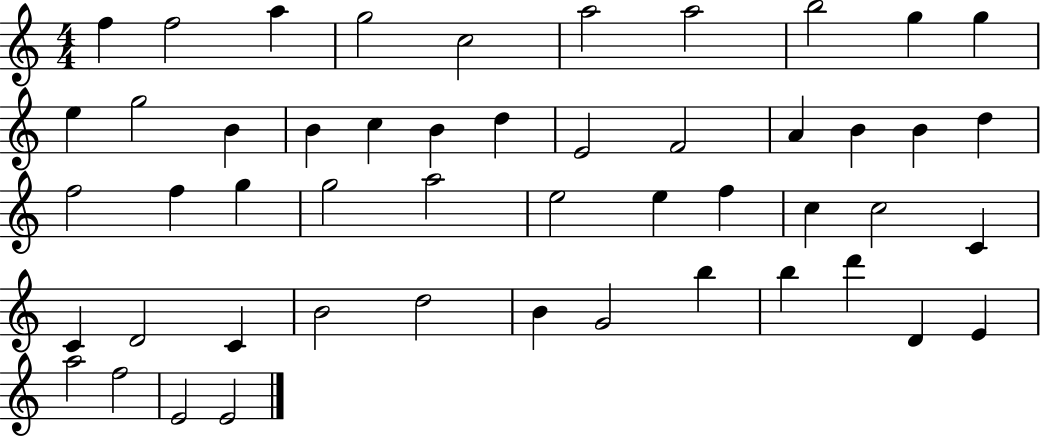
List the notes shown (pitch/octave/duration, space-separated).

F5/q F5/h A5/q G5/h C5/h A5/h A5/h B5/h G5/q G5/q E5/q G5/h B4/q B4/q C5/q B4/q D5/q E4/h F4/h A4/q B4/q B4/q D5/q F5/h F5/q G5/q G5/h A5/h E5/h E5/q F5/q C5/q C5/h C4/q C4/q D4/h C4/q B4/h D5/h B4/q G4/h B5/q B5/q D6/q D4/q E4/q A5/h F5/h E4/h E4/h